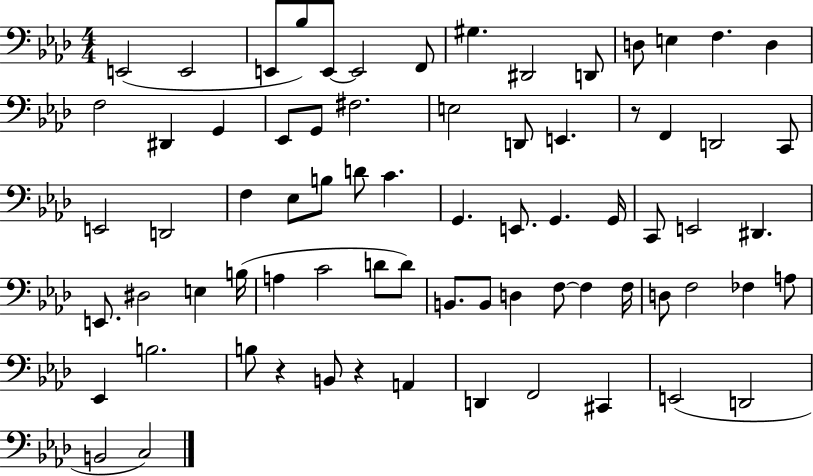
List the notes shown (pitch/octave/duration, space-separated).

E2/h E2/h E2/e Bb3/e E2/e E2/h F2/e G#3/q. D#2/h D2/e D3/e E3/q F3/q. D3/q F3/h D#2/q G2/q Eb2/e G2/e F#3/h. E3/h D2/e E2/q. R/e F2/q D2/h C2/e E2/h D2/h F3/q Eb3/e B3/e D4/e C4/q. G2/q. E2/e. G2/q. G2/s C2/e E2/h D#2/q. E2/e. D#3/h E3/q B3/s A3/q C4/h D4/e D4/e B2/e. B2/e D3/q F3/e F3/q F3/s D3/e F3/h Fb3/q A3/e Eb2/q B3/h. B3/e R/q B2/e R/q A2/q D2/q F2/h C#2/q E2/h D2/h B2/h C3/h